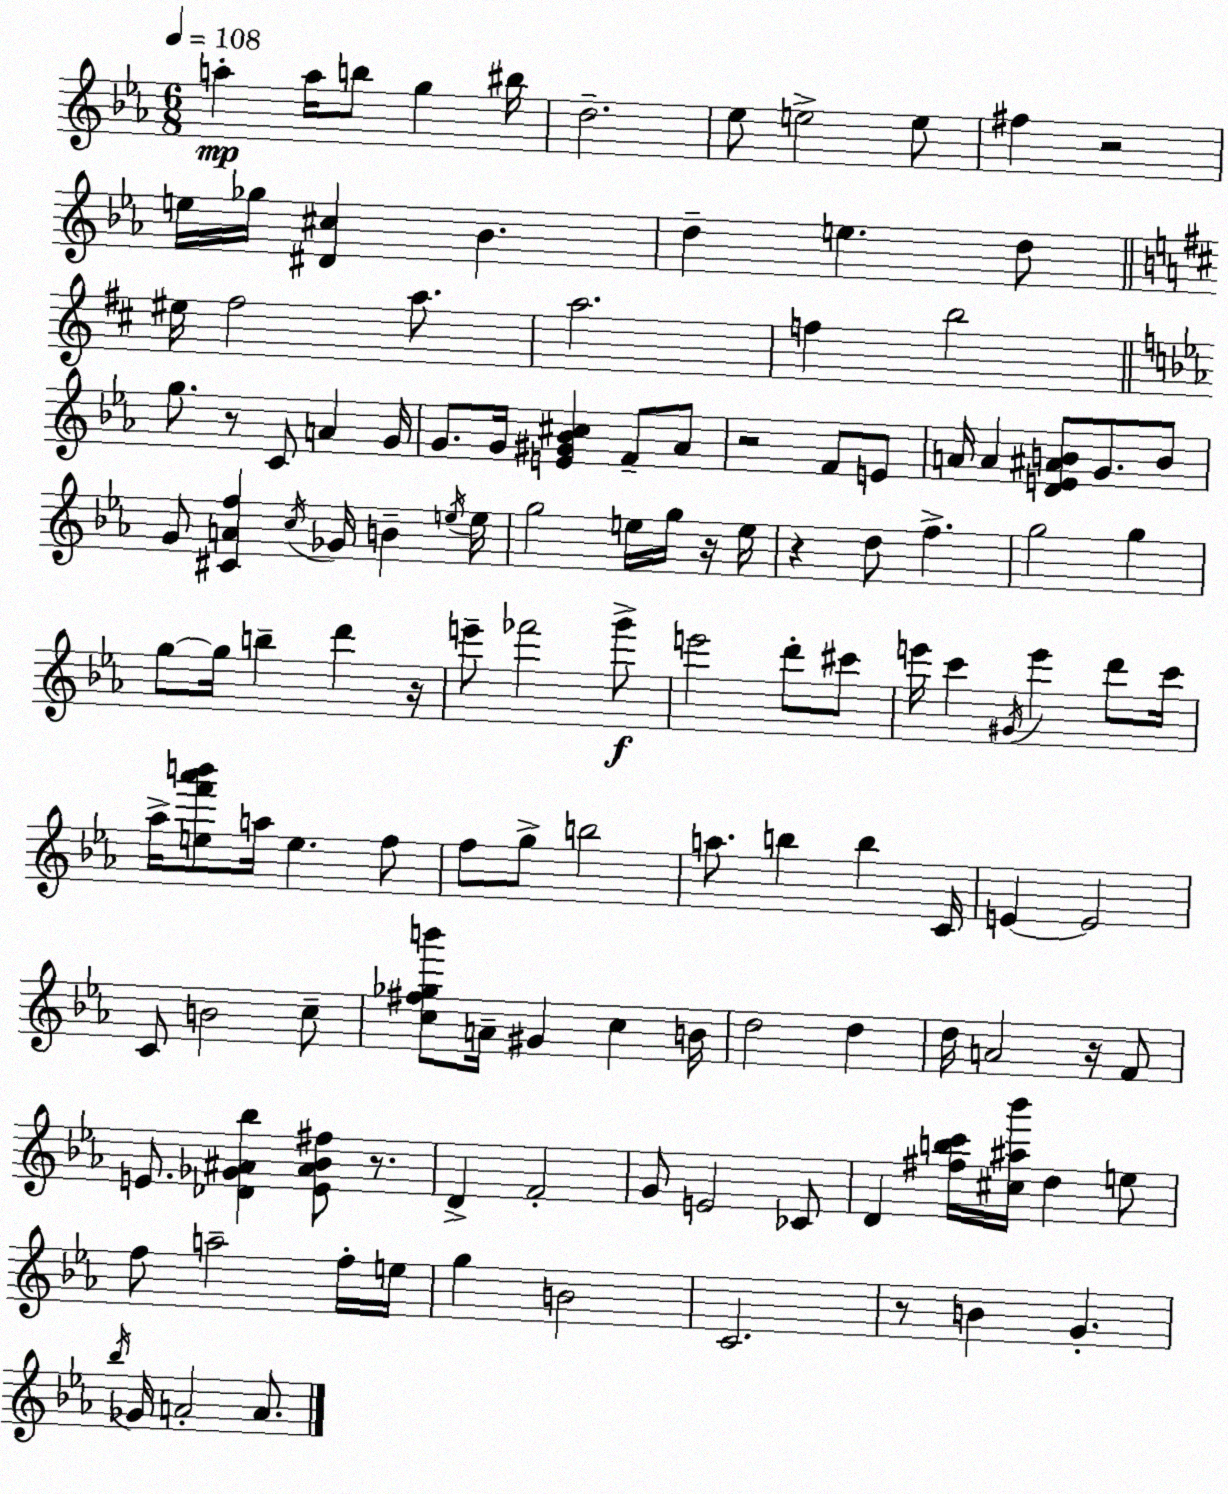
X:1
T:
M:6/8
L:1/8
Q:1/4=108
K:Eb
!mp!.=a2 =a/2 =b g2 ^b/2 | !tenuto!d6 | e !accent!=e4 =e | ^f2 z4 |
=e/2 _g/2 [^D^c]2 B3 | !tenuto!d2 =e3 d ||
K:Bm
^e/2 f4 a3/2 | a6 | =f2 b4 ||
K:Cm
g3/2 z C =A2 G/2 | G3/2 G/2 [=E^GB^c]2 !tenuto!F A | z4 F =E | =A/2 =A2 [D=E^A=B] G3/2 =B |
G [^C=Af]2 {/=c/2} _G/2 !tenuto!=B2 {/=e/2} =e/2 | g4 =e/2 g/2 z/2 =e/2 | z2 d !accent!f3 | g4 g2 |
g- g/2 !tenuto!=b2 d'2 z/2 | !tenuto!=e' _f'4 !f!!accent!g' | =e'4 .d' ^c' | =e'/2 c'2 {/^G/2} =e'2 d' c'/2 |
!accent!a/2 [=ef'a'=b'] =a/2 =e3 f | f !accent!g =b4 | =a3/2 =b2 =b2 C/2 | =E2- =E4 |
C =B4 !tenuto!c | [c^f_g=b'] !tenuto!=A/2 ^G2 c2 =B/2 | d4 d2 | d/2 =A4 z/2 F |
=E3/2 [_D_G^Ab]2 [=E^AB^f] z3/2 | !accent!D2 .F4 | G =E4 _C | D2 [^f=bc']/2 [^c^a_b']/2 d2 =e |
f !tenuto!=a4 .f/2 =e/2 | g2 =B4 | C6 | z =B2 .G3 |
{/b/2} _G/2 .=A4 =A3/2 |]